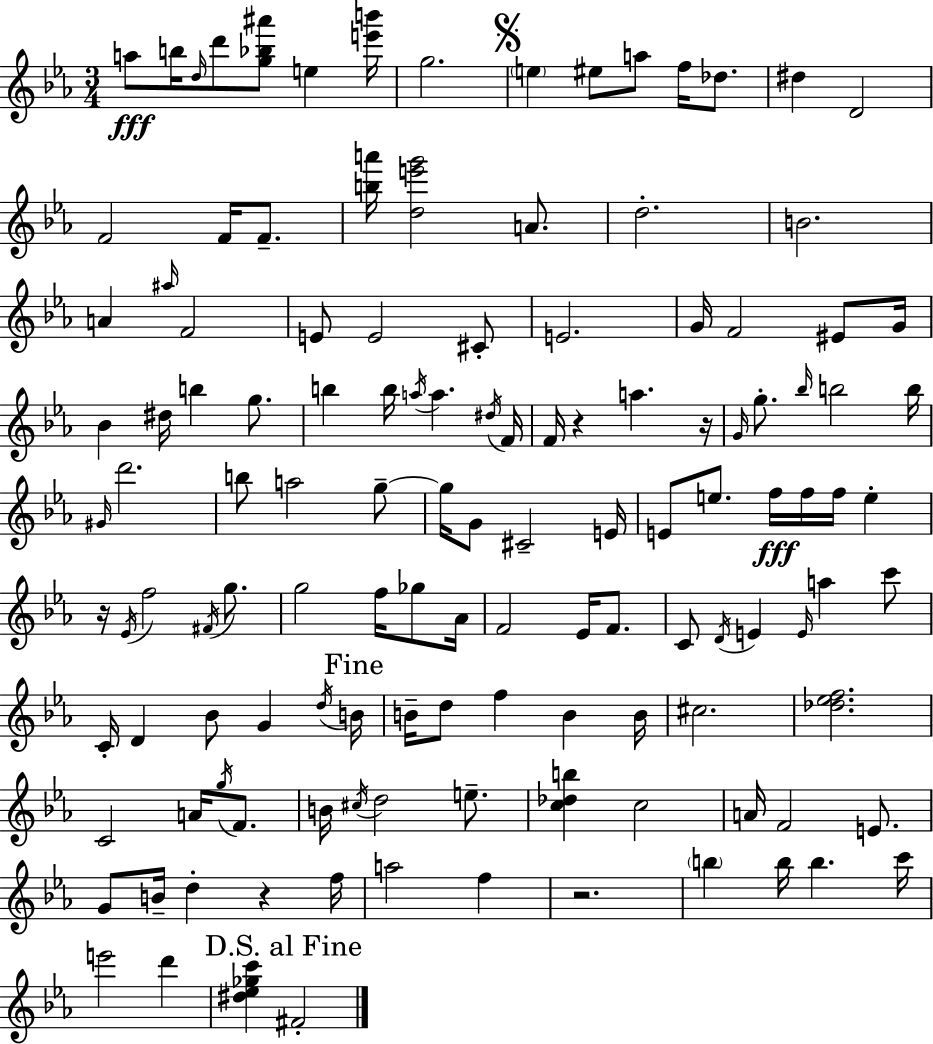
X:1
T:
M:3/4
L:1/8
K:Eb
!fff!=a =b/2 {d/2} d' [g_b^a'] =e2 [=e'=b']/2 | g6 !segno!| =e2 ^e =a f/2 _d3/2 | ^d2 =D4 |
F4 F/2 !tenuto!F3/2 | [=b=a']/2 [d=e'g']4 =A3/2 | .d6 | =B6 |
=A2 {^a/2} F4 | =E =E4 .^C | =E6 | G/2 F4 ^E G/2 |
B2 ^d/2 =b2 g3/2 | =b2 =b/2 {/=a/2} =a3 {/^d/2} F/2 | F/2 z2 =a3 z/2 | {G/2} .g3/2 {b/2} =b4 =b/2 |
{^G/2} d'6 | =b =a4 !tenuto!g- | g/2 G !tenuto!^C4 =E/2 | =E =e3/2 !fff!f/2 f/2 f/2 .=e2 |
z/2 {/E/2} f4 {/^F/2} g3/2 | g4 f/2 _g A/2 | F4 E/2 F3/2 | C {/D/2} =E2 {=E/2} =a2 c' |
.C/2 D2 B G2 {/d/2} =B/2 "^Fine"| !tenuto!=B/2 d f2 =B2 =B/2 | ^c6 | [_def]6 |
C4 =A/2 {/g/2} F3/2 | =B/2 {/^c/2} d4 !tenuto!=e3/2 | [c_d=b]2 c4 | =A/2 F4 =E3/2 |
G !tenuto!=B/2 .d2 z2 f/2 | =a4 f2 | z6 | =b2 =b/2 =b3 c'/2 |
=e'4 d'2 | [^de_gc']2 .^F4 "^D.S. al Fine"|]